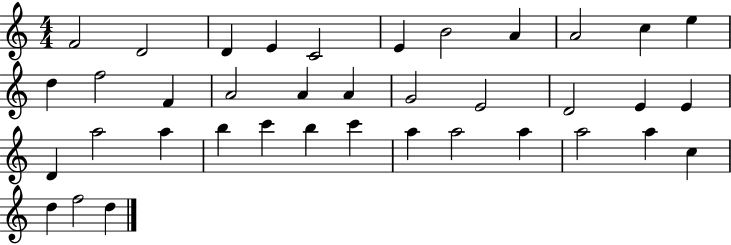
{
  \clef treble
  \numericTimeSignature
  \time 4/4
  \key c \major
  f'2 d'2 | d'4 e'4 c'2 | e'4 b'2 a'4 | a'2 c''4 e''4 | \break d''4 f''2 f'4 | a'2 a'4 a'4 | g'2 e'2 | d'2 e'4 e'4 | \break d'4 a''2 a''4 | b''4 c'''4 b''4 c'''4 | a''4 a''2 a''4 | a''2 a''4 c''4 | \break d''4 f''2 d''4 | \bar "|."
}